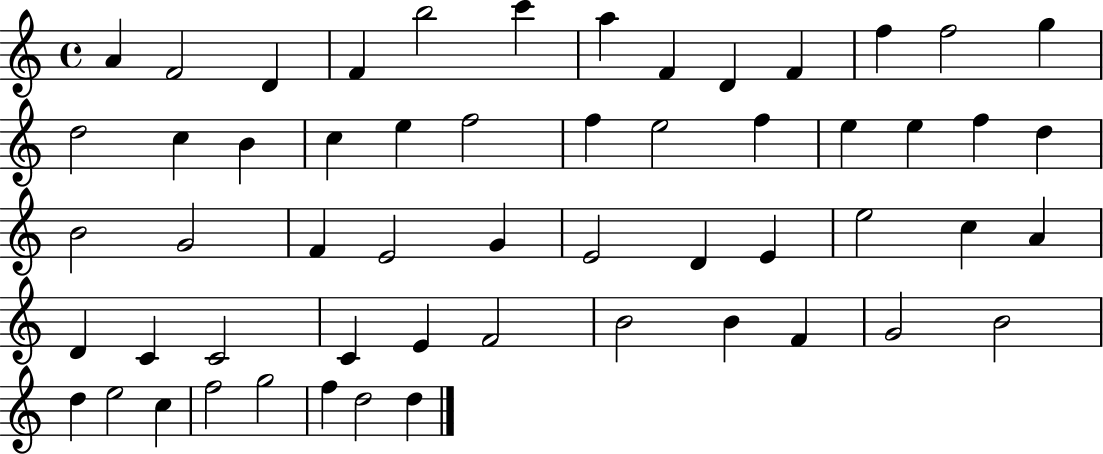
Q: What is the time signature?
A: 4/4